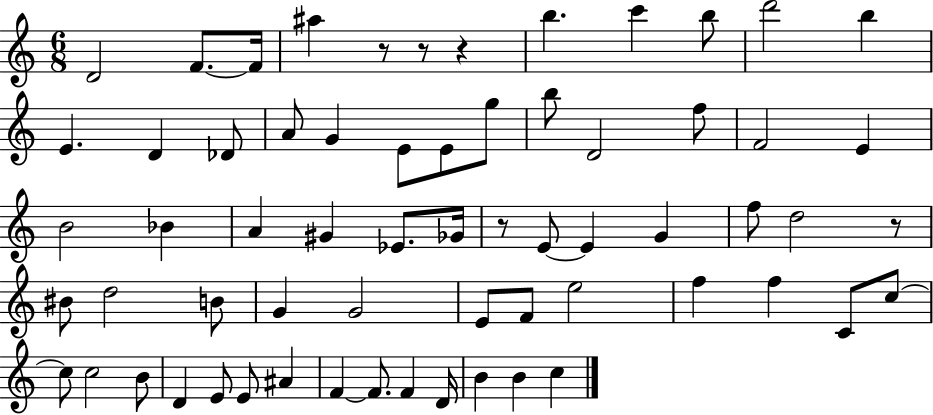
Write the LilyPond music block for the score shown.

{
  \clef treble
  \numericTimeSignature
  \time 6/8
  \key c \major
  d'2 f'8.~ f'16 | ais''4 r8 r8 r4 | b''4. c'''4 b''8 | d'''2 b''4 | \break e'4. d'4 des'8 | a'8 g'4 e'8 e'8 g''8 | b''8 d'2 f''8 | f'2 e'4 | \break b'2 bes'4 | a'4 gis'4 ees'8. ges'16 | r8 e'8~ e'4 g'4 | f''8 d''2 r8 | \break bis'8 d''2 b'8 | g'4 g'2 | e'8 f'8 e''2 | f''4 f''4 c'8 c''8~ | \break c''8 c''2 b'8 | d'4 e'8 e'8 ais'4 | f'4~ f'8. f'4 d'16 | b'4 b'4 c''4 | \break \bar "|."
}